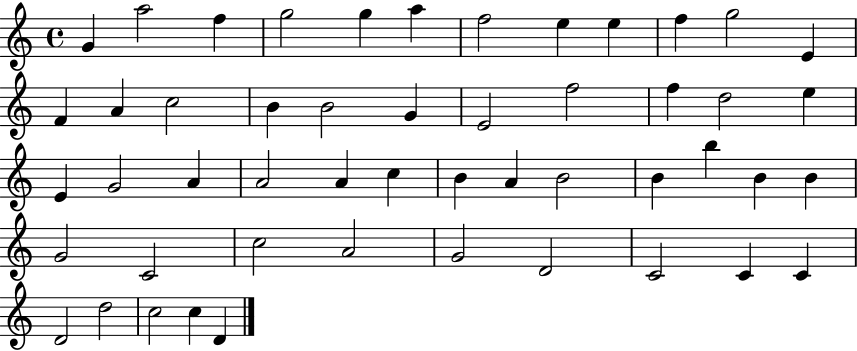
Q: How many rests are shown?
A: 0